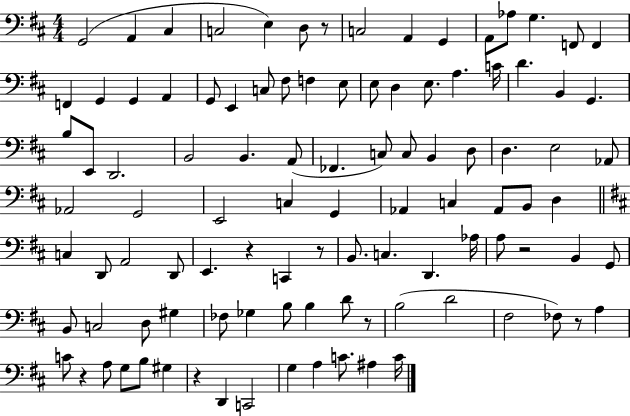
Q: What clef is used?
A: bass